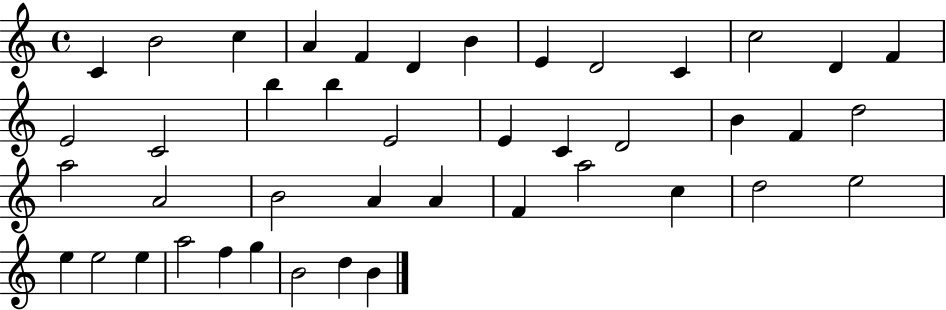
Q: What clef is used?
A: treble